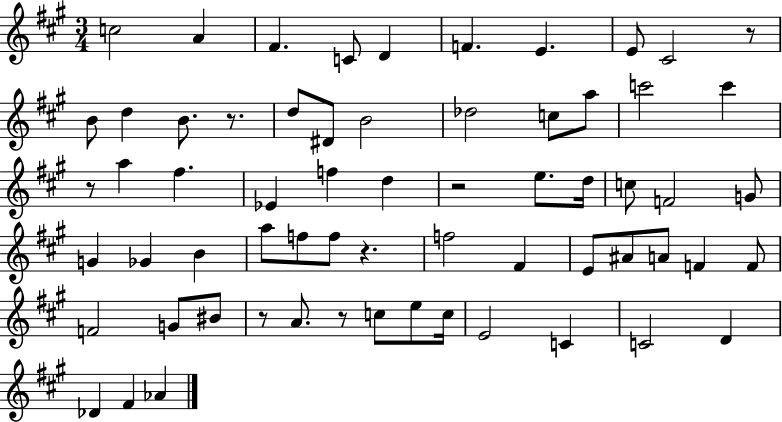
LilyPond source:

{
  \clef treble
  \numericTimeSignature
  \time 3/4
  \key a \major
  c''2 a'4 | fis'4. c'8 d'4 | f'4. e'4. | e'8 cis'2 r8 | \break b'8 d''4 b'8. r8. | d''8 dis'8 b'2 | des''2 c''8 a''8 | c'''2 c'''4 | \break r8 a''4 fis''4. | ees'4 f''4 d''4 | r2 e''8. d''16 | c''8 f'2 g'8 | \break g'4 ges'4 b'4 | a''8 f''8 f''8 r4. | f''2 fis'4 | e'8 ais'8 a'8 f'4 f'8 | \break f'2 g'8 bis'8 | r8 a'8. r8 c''8 e''8 c''16 | e'2 c'4 | c'2 d'4 | \break des'4 fis'4 aes'4 | \bar "|."
}